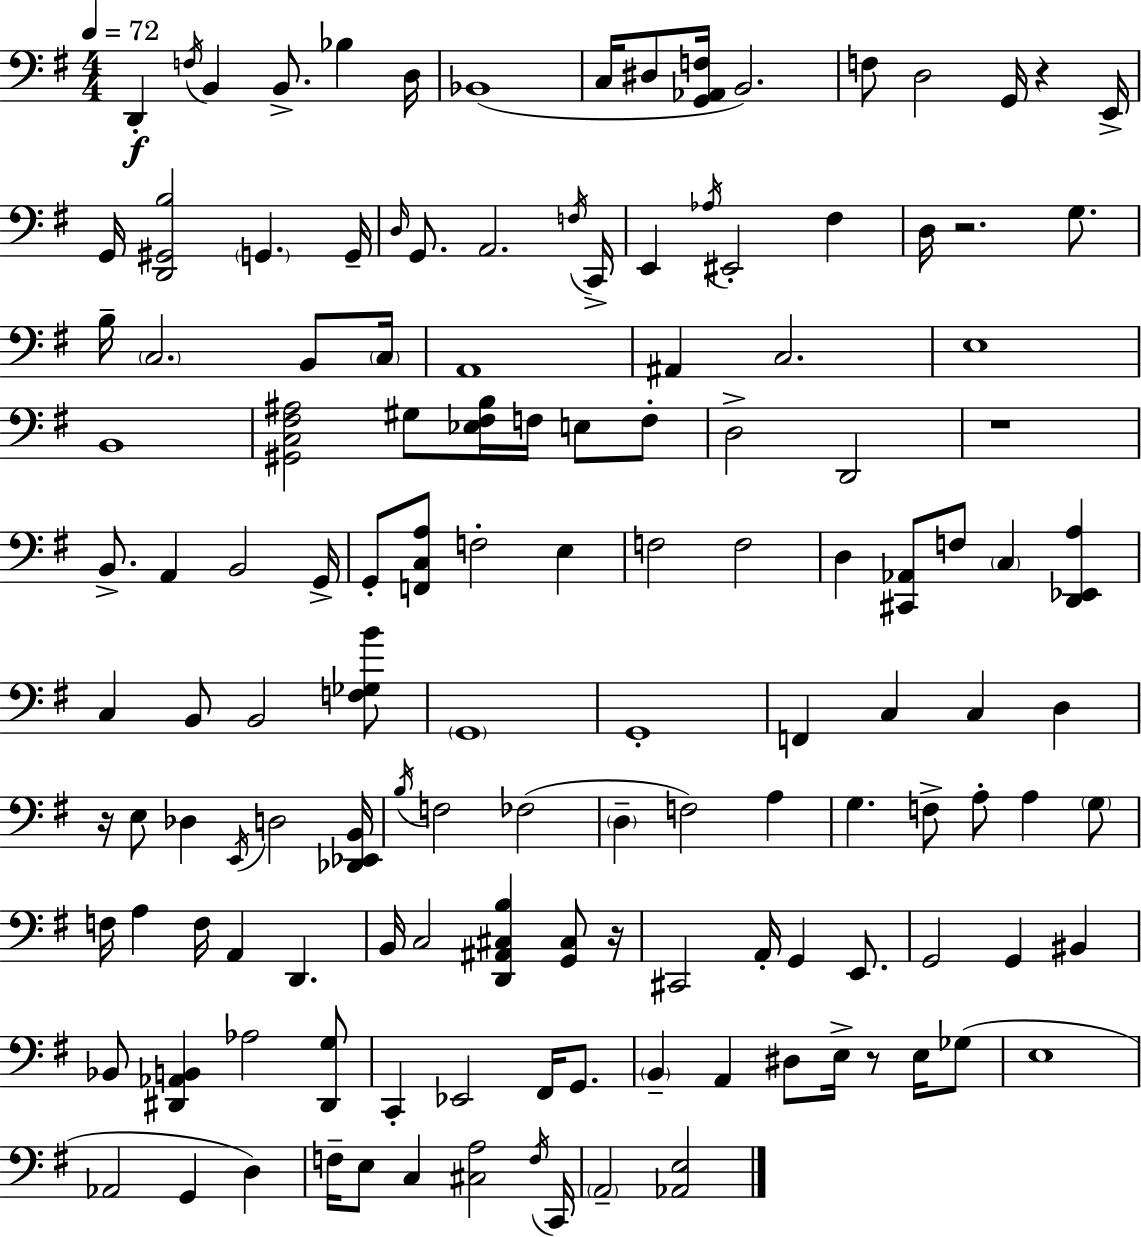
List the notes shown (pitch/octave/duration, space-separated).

D2/q {F3/s} B2/q B2/e. Bb3/q D3/s Bb2/w C3/s D#3/e [G2,Ab2,F3]/s B2/h. F3/e D3/h G2/s R/q E2/s G2/s [D2,G#2,B3]/h G2/q. G2/s {D3/s} G2/e. A2/h. {F3/s} C2/s E2/q {Ab3/s} E#2/h F#3/q D3/s R/h. G3/e. B3/s C3/h. B2/e C3/s A2/w A#2/q C3/h. E3/w B2/w [G#2,C3,F#3,A#3]/h G#3/e [Eb3,F#3,B3]/s F3/s E3/e F3/e D3/h D2/h R/w B2/e. A2/q B2/h G2/s G2/e [F2,C3,A3]/e F3/h E3/q F3/h F3/h D3/q [C#2,Ab2]/e F3/e C3/q [D2,Eb2,A3]/q C3/q B2/e B2/h [F3,Gb3,B4]/e G2/w G2/w F2/q C3/q C3/q D3/q R/s E3/e Db3/q {E2/s} D3/h [Db2,Eb2,B2]/s {B3/s} F3/h Fb3/h D3/q F3/h A3/q G3/q. F3/e A3/e A3/q G3/e F3/s A3/q F3/s A2/q D2/q. B2/s C3/h [D2,A#2,C#3,B3]/q [G2,C#3]/e R/s C#2/h A2/s G2/q E2/e. G2/h G2/q B#2/q Bb2/e [D#2,Ab2,B2]/q Ab3/h [D#2,G3]/e C2/q Eb2/h F#2/s G2/e. B2/q A2/q D#3/e E3/s R/e E3/s Gb3/e E3/w Ab2/h G2/q D3/q F3/s E3/e C3/q [C#3,A3]/h {F3/s} C2/s A2/h [Ab2,E3]/h